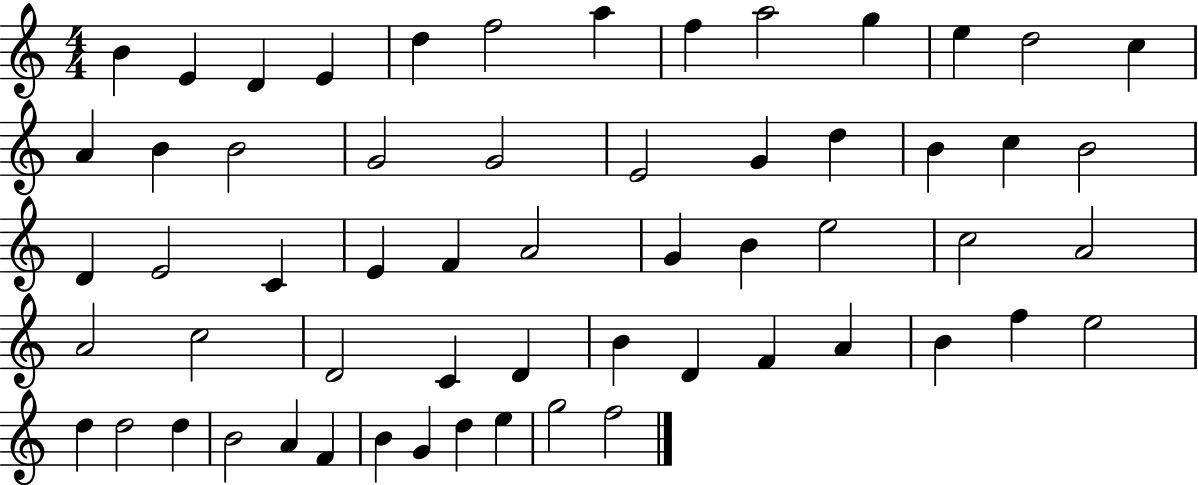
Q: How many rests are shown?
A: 0